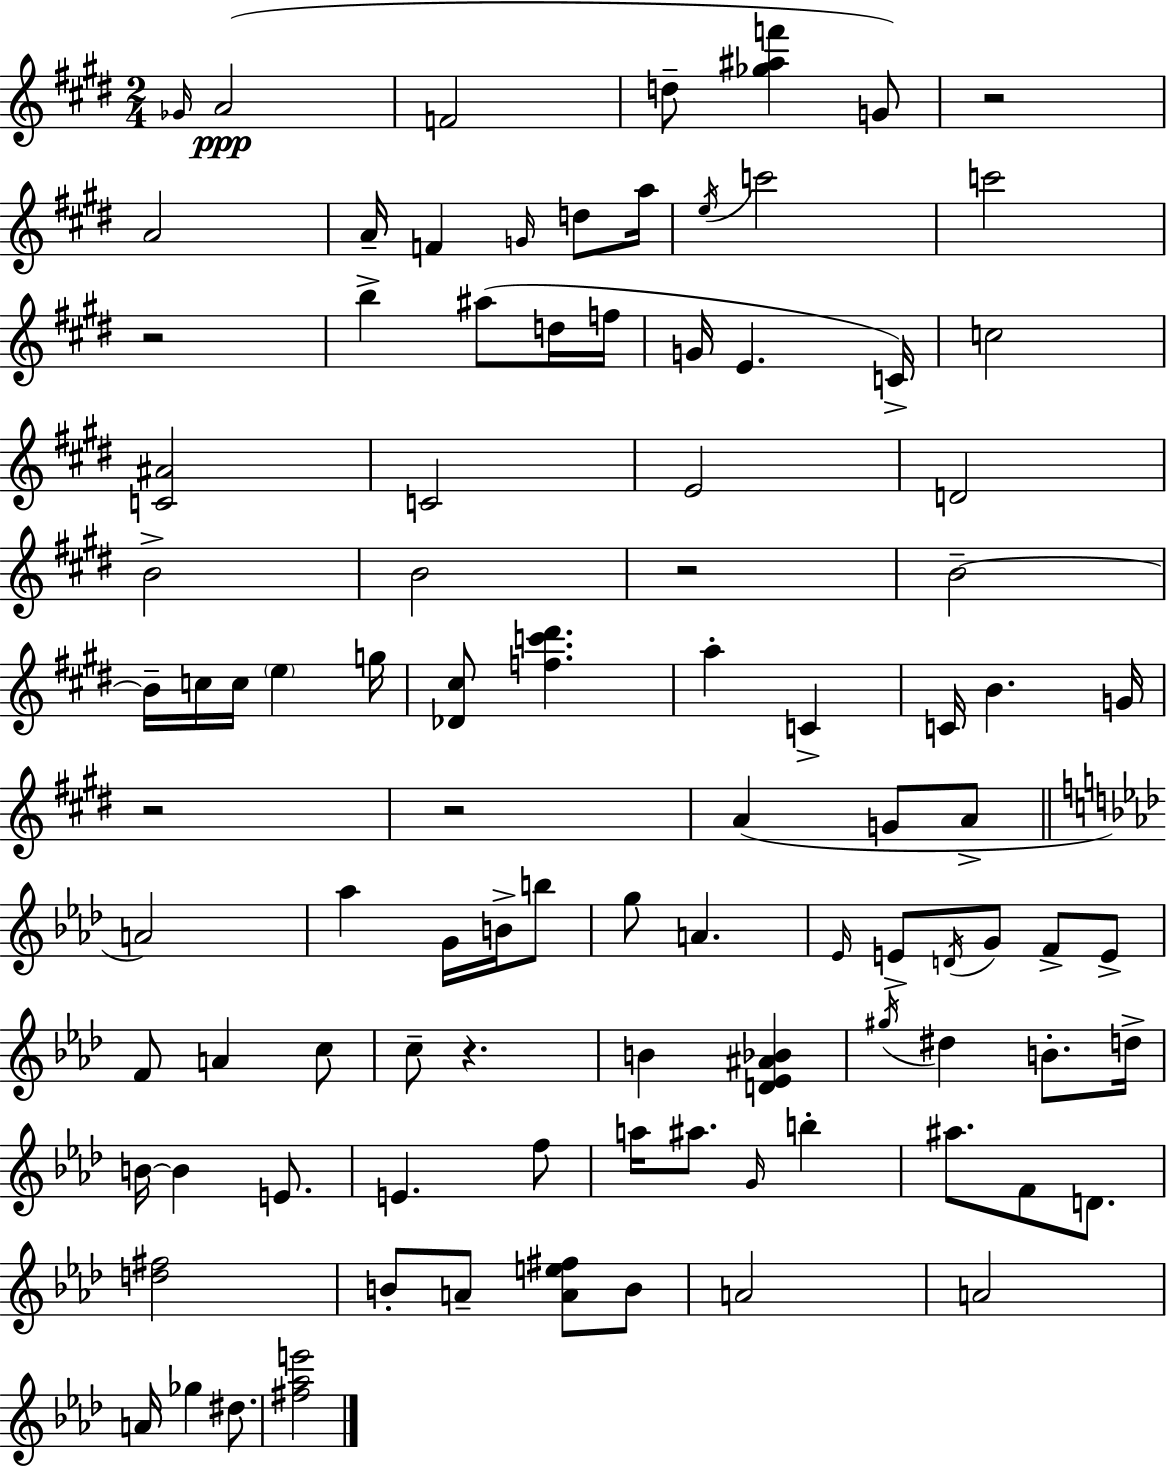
{
  \clef treble
  \numericTimeSignature
  \time 2/4
  \key e \major
  \grace { ges'16 }(\ppp a'2 | f'2 | d''8-- <ges'' ais'' f'''>4 g'8) | r2 | \break a'2 | a'16-- f'4 \grace { g'16 } d''8 a''16 | \acciaccatura { e''16 } c'''2 | c'''2 | \break r2 | b''4-> ais''8( d''16 f''16 | g'16 e'4. c'16->) | c''2 | \break <c' ais'>2 | c'2 | e'2 | d'2 | \break b'2-> | b'2 | r2 | b'2--~ | \break b'16-- c''16 c''16 \parenthesize e''4 g''16 | <des' cis''>8 <f'' c''' dis'''>4. | a''4-. c'4-> | c'16 b'4. g'16 | \break r2 | r2 | a'4( g'8 a'8-> | \bar "||" \break \key aes \major a'2) | aes''4 g'16 b'16-> b''8 | g''8 a'4. | \grace { ees'16 } e'8-> \acciaccatura { d'16 } g'8 f'8-> e'8-> | \break f'8 a'4 c''8 | c''8-- r4. | b'4 <d' ees' ais' bes'>4 | \acciaccatura { gis''16 } dis''4 b'8.-. d''16-> | \break b'16~ b'4 e'8. | e'4. f''8 | a''16 ais''8. \grace { g'16 } b''4-. | ais''8. f'8 d'8. | \break <d'' fis''>2 | b'8-. a'8-- <a' e'' fis''>8 b'8 | a'2 | a'2 | \break a'16 ges''4 dis''8. | <fis'' aes'' e'''>2 | \bar "|."
}